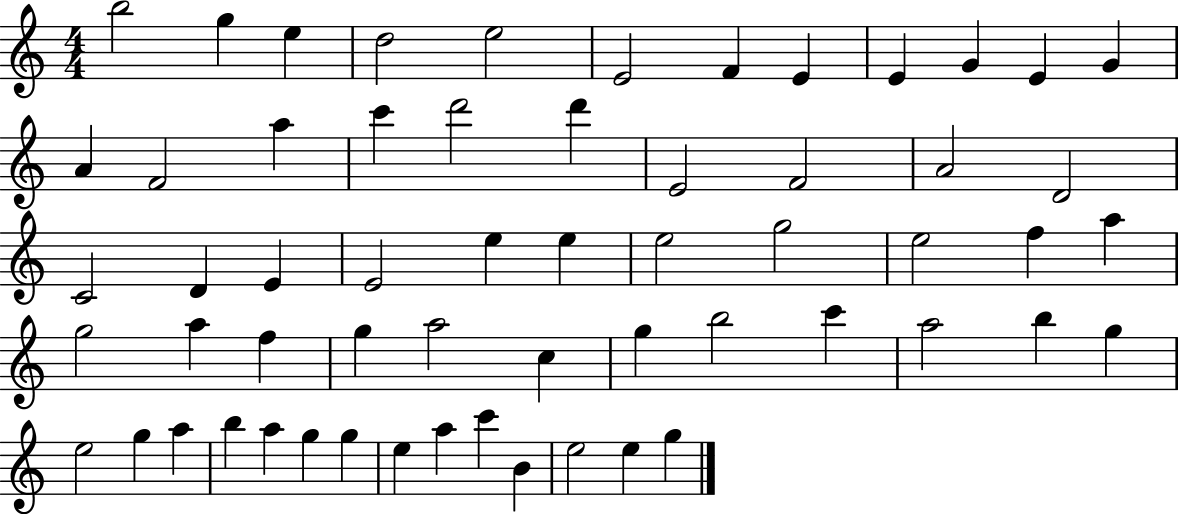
{
  \clef treble
  \numericTimeSignature
  \time 4/4
  \key c \major
  b''2 g''4 e''4 | d''2 e''2 | e'2 f'4 e'4 | e'4 g'4 e'4 g'4 | \break a'4 f'2 a''4 | c'''4 d'''2 d'''4 | e'2 f'2 | a'2 d'2 | \break c'2 d'4 e'4 | e'2 e''4 e''4 | e''2 g''2 | e''2 f''4 a''4 | \break g''2 a''4 f''4 | g''4 a''2 c''4 | g''4 b''2 c'''4 | a''2 b''4 g''4 | \break e''2 g''4 a''4 | b''4 a''4 g''4 g''4 | e''4 a''4 c'''4 b'4 | e''2 e''4 g''4 | \break \bar "|."
}